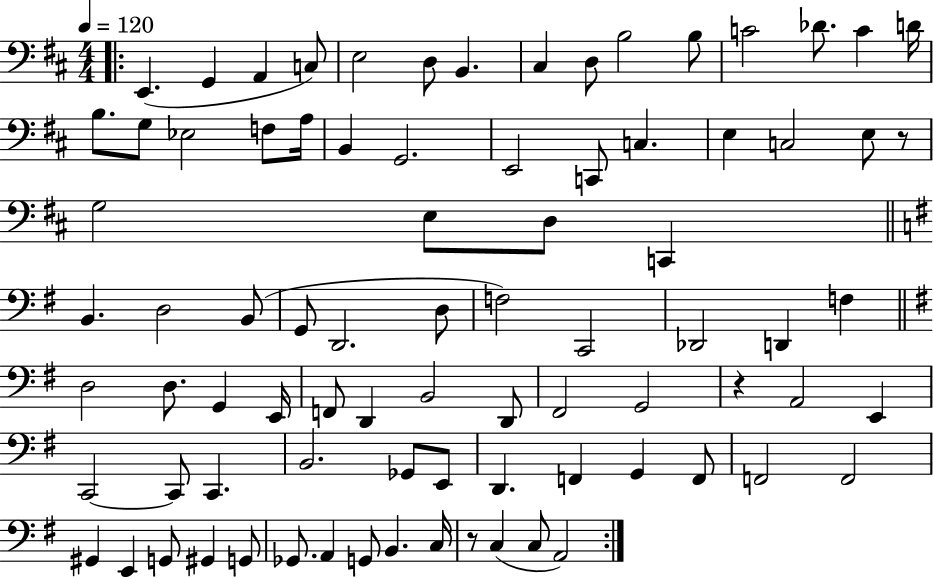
X:1
T:
M:4/4
L:1/8
Q:1/4=120
K:D clef=bass
|: (E,,3 G,,2 A,,2 =C,) | E,4 D, B,,3 | C,2 D, B,4 B, | =C4 _D3/2 =C2 =D/2 |
B,3/2 G, _E,4 =F, A,/2 | B,,2 G,,6 | E,,4 =C,, =C,3 | E,2 =C,4 E, z |
G,4 E, D, =C,,2 ||
K:Em clef=bass
B,,3 D,4 (B,, | G,, D,,6 D, | =F,4) C,,4 | _D,,4 =D,,2 =F,2 ||
K:Em clef=bass
D,4 D,3/2 G,,2 E,,/2 | =F,, D,,2 B,,4 D,, | F,,4 G,,4 | z2 A,,4 E,,2 |
C,,4- C,, C,,3 | B,,6 _G,, E,, | D,,3 =F,,2 G,,2 =F,, | =F,,4 =F,,4 |
^G,,2 E,,2 =G,, ^G,,2 =G,, | _G,,3/2 A,,2 =G,, B,,3 C,/2 | z (C,2 C, A,,4) :|